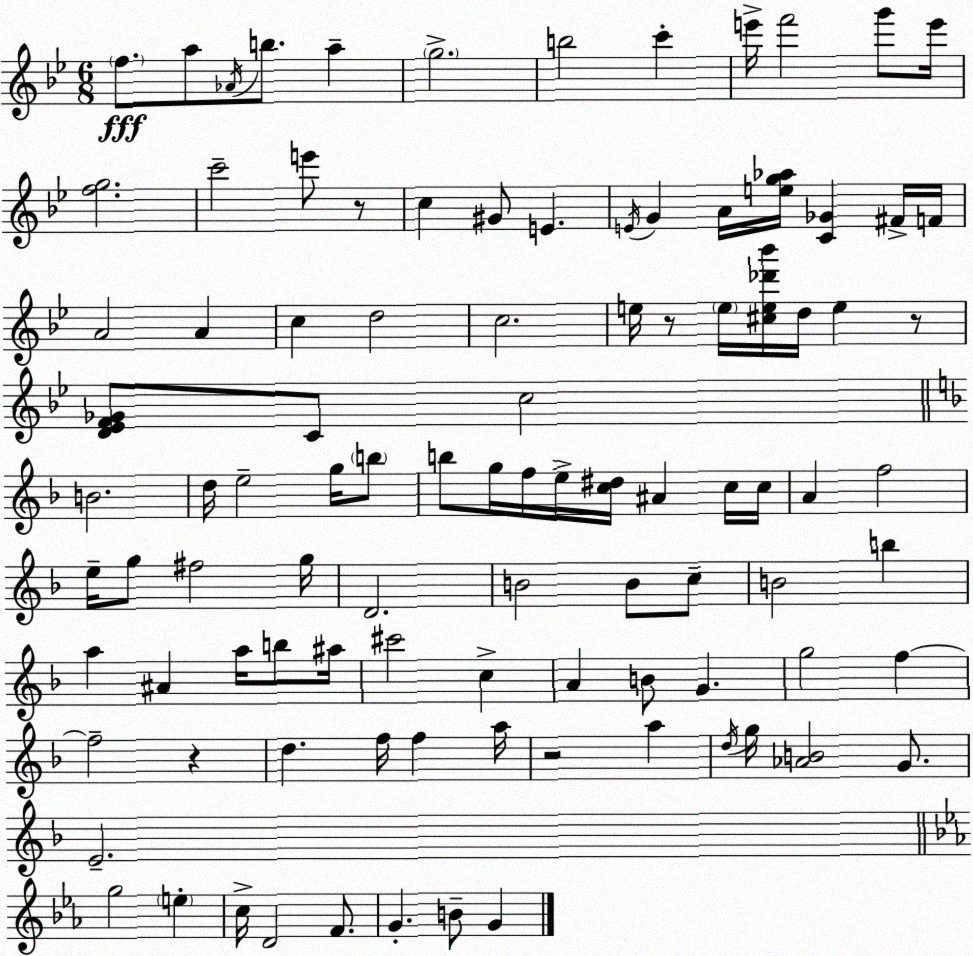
X:1
T:
M:6/8
L:1/8
K:Gm
!fff!f3/2 a {/_A/2} =b3/2 !tenuto!=a2 | !accent!g6 | =b4 .c'2 | !accent!=e'/2 f'4 g' =e'/2 |
[fg]6 | !tenuto!c'4 =e' z | c2 ^G =E3 | {/=E/2} G2 A/2 [=eg_a]/2 [C_G]2 !accent!^F/2 =F/2 |
A4 A2 | c2 d4 | c6 | =e/2 z =e/2 [^c=e_d'b']/2 =d/2 =e2 z |
[DEF_G] C c4 ||
K:F
=B6 | d/2 !tenuto!e4 g/2 =b | =b g/2 f/2 !accent!e/2 [c^d]/2 ^A2 c/2 c/2 | A2 f4 |
!tenuto!e/2 g ^f4 g/2 | D6 | =B4 =B !tenuto!c | =B4 =b2 |
a2 ^A2 =a/2 =b ^a/2 | ^c'4 !accent!=c2 | A2 =B G3 | g4 f2- |
!tenuto!f4 z2 | d3 f/2 f2 a/2 | z4 a2 | {/d/2} g/2 [_A=B]4 G3/2 |
!tenuto!E6 ||
K:Eb
g4 .=e2 | !accent!c/2 D4 F3/2 | .G3 !tenuto!=B G2 |]